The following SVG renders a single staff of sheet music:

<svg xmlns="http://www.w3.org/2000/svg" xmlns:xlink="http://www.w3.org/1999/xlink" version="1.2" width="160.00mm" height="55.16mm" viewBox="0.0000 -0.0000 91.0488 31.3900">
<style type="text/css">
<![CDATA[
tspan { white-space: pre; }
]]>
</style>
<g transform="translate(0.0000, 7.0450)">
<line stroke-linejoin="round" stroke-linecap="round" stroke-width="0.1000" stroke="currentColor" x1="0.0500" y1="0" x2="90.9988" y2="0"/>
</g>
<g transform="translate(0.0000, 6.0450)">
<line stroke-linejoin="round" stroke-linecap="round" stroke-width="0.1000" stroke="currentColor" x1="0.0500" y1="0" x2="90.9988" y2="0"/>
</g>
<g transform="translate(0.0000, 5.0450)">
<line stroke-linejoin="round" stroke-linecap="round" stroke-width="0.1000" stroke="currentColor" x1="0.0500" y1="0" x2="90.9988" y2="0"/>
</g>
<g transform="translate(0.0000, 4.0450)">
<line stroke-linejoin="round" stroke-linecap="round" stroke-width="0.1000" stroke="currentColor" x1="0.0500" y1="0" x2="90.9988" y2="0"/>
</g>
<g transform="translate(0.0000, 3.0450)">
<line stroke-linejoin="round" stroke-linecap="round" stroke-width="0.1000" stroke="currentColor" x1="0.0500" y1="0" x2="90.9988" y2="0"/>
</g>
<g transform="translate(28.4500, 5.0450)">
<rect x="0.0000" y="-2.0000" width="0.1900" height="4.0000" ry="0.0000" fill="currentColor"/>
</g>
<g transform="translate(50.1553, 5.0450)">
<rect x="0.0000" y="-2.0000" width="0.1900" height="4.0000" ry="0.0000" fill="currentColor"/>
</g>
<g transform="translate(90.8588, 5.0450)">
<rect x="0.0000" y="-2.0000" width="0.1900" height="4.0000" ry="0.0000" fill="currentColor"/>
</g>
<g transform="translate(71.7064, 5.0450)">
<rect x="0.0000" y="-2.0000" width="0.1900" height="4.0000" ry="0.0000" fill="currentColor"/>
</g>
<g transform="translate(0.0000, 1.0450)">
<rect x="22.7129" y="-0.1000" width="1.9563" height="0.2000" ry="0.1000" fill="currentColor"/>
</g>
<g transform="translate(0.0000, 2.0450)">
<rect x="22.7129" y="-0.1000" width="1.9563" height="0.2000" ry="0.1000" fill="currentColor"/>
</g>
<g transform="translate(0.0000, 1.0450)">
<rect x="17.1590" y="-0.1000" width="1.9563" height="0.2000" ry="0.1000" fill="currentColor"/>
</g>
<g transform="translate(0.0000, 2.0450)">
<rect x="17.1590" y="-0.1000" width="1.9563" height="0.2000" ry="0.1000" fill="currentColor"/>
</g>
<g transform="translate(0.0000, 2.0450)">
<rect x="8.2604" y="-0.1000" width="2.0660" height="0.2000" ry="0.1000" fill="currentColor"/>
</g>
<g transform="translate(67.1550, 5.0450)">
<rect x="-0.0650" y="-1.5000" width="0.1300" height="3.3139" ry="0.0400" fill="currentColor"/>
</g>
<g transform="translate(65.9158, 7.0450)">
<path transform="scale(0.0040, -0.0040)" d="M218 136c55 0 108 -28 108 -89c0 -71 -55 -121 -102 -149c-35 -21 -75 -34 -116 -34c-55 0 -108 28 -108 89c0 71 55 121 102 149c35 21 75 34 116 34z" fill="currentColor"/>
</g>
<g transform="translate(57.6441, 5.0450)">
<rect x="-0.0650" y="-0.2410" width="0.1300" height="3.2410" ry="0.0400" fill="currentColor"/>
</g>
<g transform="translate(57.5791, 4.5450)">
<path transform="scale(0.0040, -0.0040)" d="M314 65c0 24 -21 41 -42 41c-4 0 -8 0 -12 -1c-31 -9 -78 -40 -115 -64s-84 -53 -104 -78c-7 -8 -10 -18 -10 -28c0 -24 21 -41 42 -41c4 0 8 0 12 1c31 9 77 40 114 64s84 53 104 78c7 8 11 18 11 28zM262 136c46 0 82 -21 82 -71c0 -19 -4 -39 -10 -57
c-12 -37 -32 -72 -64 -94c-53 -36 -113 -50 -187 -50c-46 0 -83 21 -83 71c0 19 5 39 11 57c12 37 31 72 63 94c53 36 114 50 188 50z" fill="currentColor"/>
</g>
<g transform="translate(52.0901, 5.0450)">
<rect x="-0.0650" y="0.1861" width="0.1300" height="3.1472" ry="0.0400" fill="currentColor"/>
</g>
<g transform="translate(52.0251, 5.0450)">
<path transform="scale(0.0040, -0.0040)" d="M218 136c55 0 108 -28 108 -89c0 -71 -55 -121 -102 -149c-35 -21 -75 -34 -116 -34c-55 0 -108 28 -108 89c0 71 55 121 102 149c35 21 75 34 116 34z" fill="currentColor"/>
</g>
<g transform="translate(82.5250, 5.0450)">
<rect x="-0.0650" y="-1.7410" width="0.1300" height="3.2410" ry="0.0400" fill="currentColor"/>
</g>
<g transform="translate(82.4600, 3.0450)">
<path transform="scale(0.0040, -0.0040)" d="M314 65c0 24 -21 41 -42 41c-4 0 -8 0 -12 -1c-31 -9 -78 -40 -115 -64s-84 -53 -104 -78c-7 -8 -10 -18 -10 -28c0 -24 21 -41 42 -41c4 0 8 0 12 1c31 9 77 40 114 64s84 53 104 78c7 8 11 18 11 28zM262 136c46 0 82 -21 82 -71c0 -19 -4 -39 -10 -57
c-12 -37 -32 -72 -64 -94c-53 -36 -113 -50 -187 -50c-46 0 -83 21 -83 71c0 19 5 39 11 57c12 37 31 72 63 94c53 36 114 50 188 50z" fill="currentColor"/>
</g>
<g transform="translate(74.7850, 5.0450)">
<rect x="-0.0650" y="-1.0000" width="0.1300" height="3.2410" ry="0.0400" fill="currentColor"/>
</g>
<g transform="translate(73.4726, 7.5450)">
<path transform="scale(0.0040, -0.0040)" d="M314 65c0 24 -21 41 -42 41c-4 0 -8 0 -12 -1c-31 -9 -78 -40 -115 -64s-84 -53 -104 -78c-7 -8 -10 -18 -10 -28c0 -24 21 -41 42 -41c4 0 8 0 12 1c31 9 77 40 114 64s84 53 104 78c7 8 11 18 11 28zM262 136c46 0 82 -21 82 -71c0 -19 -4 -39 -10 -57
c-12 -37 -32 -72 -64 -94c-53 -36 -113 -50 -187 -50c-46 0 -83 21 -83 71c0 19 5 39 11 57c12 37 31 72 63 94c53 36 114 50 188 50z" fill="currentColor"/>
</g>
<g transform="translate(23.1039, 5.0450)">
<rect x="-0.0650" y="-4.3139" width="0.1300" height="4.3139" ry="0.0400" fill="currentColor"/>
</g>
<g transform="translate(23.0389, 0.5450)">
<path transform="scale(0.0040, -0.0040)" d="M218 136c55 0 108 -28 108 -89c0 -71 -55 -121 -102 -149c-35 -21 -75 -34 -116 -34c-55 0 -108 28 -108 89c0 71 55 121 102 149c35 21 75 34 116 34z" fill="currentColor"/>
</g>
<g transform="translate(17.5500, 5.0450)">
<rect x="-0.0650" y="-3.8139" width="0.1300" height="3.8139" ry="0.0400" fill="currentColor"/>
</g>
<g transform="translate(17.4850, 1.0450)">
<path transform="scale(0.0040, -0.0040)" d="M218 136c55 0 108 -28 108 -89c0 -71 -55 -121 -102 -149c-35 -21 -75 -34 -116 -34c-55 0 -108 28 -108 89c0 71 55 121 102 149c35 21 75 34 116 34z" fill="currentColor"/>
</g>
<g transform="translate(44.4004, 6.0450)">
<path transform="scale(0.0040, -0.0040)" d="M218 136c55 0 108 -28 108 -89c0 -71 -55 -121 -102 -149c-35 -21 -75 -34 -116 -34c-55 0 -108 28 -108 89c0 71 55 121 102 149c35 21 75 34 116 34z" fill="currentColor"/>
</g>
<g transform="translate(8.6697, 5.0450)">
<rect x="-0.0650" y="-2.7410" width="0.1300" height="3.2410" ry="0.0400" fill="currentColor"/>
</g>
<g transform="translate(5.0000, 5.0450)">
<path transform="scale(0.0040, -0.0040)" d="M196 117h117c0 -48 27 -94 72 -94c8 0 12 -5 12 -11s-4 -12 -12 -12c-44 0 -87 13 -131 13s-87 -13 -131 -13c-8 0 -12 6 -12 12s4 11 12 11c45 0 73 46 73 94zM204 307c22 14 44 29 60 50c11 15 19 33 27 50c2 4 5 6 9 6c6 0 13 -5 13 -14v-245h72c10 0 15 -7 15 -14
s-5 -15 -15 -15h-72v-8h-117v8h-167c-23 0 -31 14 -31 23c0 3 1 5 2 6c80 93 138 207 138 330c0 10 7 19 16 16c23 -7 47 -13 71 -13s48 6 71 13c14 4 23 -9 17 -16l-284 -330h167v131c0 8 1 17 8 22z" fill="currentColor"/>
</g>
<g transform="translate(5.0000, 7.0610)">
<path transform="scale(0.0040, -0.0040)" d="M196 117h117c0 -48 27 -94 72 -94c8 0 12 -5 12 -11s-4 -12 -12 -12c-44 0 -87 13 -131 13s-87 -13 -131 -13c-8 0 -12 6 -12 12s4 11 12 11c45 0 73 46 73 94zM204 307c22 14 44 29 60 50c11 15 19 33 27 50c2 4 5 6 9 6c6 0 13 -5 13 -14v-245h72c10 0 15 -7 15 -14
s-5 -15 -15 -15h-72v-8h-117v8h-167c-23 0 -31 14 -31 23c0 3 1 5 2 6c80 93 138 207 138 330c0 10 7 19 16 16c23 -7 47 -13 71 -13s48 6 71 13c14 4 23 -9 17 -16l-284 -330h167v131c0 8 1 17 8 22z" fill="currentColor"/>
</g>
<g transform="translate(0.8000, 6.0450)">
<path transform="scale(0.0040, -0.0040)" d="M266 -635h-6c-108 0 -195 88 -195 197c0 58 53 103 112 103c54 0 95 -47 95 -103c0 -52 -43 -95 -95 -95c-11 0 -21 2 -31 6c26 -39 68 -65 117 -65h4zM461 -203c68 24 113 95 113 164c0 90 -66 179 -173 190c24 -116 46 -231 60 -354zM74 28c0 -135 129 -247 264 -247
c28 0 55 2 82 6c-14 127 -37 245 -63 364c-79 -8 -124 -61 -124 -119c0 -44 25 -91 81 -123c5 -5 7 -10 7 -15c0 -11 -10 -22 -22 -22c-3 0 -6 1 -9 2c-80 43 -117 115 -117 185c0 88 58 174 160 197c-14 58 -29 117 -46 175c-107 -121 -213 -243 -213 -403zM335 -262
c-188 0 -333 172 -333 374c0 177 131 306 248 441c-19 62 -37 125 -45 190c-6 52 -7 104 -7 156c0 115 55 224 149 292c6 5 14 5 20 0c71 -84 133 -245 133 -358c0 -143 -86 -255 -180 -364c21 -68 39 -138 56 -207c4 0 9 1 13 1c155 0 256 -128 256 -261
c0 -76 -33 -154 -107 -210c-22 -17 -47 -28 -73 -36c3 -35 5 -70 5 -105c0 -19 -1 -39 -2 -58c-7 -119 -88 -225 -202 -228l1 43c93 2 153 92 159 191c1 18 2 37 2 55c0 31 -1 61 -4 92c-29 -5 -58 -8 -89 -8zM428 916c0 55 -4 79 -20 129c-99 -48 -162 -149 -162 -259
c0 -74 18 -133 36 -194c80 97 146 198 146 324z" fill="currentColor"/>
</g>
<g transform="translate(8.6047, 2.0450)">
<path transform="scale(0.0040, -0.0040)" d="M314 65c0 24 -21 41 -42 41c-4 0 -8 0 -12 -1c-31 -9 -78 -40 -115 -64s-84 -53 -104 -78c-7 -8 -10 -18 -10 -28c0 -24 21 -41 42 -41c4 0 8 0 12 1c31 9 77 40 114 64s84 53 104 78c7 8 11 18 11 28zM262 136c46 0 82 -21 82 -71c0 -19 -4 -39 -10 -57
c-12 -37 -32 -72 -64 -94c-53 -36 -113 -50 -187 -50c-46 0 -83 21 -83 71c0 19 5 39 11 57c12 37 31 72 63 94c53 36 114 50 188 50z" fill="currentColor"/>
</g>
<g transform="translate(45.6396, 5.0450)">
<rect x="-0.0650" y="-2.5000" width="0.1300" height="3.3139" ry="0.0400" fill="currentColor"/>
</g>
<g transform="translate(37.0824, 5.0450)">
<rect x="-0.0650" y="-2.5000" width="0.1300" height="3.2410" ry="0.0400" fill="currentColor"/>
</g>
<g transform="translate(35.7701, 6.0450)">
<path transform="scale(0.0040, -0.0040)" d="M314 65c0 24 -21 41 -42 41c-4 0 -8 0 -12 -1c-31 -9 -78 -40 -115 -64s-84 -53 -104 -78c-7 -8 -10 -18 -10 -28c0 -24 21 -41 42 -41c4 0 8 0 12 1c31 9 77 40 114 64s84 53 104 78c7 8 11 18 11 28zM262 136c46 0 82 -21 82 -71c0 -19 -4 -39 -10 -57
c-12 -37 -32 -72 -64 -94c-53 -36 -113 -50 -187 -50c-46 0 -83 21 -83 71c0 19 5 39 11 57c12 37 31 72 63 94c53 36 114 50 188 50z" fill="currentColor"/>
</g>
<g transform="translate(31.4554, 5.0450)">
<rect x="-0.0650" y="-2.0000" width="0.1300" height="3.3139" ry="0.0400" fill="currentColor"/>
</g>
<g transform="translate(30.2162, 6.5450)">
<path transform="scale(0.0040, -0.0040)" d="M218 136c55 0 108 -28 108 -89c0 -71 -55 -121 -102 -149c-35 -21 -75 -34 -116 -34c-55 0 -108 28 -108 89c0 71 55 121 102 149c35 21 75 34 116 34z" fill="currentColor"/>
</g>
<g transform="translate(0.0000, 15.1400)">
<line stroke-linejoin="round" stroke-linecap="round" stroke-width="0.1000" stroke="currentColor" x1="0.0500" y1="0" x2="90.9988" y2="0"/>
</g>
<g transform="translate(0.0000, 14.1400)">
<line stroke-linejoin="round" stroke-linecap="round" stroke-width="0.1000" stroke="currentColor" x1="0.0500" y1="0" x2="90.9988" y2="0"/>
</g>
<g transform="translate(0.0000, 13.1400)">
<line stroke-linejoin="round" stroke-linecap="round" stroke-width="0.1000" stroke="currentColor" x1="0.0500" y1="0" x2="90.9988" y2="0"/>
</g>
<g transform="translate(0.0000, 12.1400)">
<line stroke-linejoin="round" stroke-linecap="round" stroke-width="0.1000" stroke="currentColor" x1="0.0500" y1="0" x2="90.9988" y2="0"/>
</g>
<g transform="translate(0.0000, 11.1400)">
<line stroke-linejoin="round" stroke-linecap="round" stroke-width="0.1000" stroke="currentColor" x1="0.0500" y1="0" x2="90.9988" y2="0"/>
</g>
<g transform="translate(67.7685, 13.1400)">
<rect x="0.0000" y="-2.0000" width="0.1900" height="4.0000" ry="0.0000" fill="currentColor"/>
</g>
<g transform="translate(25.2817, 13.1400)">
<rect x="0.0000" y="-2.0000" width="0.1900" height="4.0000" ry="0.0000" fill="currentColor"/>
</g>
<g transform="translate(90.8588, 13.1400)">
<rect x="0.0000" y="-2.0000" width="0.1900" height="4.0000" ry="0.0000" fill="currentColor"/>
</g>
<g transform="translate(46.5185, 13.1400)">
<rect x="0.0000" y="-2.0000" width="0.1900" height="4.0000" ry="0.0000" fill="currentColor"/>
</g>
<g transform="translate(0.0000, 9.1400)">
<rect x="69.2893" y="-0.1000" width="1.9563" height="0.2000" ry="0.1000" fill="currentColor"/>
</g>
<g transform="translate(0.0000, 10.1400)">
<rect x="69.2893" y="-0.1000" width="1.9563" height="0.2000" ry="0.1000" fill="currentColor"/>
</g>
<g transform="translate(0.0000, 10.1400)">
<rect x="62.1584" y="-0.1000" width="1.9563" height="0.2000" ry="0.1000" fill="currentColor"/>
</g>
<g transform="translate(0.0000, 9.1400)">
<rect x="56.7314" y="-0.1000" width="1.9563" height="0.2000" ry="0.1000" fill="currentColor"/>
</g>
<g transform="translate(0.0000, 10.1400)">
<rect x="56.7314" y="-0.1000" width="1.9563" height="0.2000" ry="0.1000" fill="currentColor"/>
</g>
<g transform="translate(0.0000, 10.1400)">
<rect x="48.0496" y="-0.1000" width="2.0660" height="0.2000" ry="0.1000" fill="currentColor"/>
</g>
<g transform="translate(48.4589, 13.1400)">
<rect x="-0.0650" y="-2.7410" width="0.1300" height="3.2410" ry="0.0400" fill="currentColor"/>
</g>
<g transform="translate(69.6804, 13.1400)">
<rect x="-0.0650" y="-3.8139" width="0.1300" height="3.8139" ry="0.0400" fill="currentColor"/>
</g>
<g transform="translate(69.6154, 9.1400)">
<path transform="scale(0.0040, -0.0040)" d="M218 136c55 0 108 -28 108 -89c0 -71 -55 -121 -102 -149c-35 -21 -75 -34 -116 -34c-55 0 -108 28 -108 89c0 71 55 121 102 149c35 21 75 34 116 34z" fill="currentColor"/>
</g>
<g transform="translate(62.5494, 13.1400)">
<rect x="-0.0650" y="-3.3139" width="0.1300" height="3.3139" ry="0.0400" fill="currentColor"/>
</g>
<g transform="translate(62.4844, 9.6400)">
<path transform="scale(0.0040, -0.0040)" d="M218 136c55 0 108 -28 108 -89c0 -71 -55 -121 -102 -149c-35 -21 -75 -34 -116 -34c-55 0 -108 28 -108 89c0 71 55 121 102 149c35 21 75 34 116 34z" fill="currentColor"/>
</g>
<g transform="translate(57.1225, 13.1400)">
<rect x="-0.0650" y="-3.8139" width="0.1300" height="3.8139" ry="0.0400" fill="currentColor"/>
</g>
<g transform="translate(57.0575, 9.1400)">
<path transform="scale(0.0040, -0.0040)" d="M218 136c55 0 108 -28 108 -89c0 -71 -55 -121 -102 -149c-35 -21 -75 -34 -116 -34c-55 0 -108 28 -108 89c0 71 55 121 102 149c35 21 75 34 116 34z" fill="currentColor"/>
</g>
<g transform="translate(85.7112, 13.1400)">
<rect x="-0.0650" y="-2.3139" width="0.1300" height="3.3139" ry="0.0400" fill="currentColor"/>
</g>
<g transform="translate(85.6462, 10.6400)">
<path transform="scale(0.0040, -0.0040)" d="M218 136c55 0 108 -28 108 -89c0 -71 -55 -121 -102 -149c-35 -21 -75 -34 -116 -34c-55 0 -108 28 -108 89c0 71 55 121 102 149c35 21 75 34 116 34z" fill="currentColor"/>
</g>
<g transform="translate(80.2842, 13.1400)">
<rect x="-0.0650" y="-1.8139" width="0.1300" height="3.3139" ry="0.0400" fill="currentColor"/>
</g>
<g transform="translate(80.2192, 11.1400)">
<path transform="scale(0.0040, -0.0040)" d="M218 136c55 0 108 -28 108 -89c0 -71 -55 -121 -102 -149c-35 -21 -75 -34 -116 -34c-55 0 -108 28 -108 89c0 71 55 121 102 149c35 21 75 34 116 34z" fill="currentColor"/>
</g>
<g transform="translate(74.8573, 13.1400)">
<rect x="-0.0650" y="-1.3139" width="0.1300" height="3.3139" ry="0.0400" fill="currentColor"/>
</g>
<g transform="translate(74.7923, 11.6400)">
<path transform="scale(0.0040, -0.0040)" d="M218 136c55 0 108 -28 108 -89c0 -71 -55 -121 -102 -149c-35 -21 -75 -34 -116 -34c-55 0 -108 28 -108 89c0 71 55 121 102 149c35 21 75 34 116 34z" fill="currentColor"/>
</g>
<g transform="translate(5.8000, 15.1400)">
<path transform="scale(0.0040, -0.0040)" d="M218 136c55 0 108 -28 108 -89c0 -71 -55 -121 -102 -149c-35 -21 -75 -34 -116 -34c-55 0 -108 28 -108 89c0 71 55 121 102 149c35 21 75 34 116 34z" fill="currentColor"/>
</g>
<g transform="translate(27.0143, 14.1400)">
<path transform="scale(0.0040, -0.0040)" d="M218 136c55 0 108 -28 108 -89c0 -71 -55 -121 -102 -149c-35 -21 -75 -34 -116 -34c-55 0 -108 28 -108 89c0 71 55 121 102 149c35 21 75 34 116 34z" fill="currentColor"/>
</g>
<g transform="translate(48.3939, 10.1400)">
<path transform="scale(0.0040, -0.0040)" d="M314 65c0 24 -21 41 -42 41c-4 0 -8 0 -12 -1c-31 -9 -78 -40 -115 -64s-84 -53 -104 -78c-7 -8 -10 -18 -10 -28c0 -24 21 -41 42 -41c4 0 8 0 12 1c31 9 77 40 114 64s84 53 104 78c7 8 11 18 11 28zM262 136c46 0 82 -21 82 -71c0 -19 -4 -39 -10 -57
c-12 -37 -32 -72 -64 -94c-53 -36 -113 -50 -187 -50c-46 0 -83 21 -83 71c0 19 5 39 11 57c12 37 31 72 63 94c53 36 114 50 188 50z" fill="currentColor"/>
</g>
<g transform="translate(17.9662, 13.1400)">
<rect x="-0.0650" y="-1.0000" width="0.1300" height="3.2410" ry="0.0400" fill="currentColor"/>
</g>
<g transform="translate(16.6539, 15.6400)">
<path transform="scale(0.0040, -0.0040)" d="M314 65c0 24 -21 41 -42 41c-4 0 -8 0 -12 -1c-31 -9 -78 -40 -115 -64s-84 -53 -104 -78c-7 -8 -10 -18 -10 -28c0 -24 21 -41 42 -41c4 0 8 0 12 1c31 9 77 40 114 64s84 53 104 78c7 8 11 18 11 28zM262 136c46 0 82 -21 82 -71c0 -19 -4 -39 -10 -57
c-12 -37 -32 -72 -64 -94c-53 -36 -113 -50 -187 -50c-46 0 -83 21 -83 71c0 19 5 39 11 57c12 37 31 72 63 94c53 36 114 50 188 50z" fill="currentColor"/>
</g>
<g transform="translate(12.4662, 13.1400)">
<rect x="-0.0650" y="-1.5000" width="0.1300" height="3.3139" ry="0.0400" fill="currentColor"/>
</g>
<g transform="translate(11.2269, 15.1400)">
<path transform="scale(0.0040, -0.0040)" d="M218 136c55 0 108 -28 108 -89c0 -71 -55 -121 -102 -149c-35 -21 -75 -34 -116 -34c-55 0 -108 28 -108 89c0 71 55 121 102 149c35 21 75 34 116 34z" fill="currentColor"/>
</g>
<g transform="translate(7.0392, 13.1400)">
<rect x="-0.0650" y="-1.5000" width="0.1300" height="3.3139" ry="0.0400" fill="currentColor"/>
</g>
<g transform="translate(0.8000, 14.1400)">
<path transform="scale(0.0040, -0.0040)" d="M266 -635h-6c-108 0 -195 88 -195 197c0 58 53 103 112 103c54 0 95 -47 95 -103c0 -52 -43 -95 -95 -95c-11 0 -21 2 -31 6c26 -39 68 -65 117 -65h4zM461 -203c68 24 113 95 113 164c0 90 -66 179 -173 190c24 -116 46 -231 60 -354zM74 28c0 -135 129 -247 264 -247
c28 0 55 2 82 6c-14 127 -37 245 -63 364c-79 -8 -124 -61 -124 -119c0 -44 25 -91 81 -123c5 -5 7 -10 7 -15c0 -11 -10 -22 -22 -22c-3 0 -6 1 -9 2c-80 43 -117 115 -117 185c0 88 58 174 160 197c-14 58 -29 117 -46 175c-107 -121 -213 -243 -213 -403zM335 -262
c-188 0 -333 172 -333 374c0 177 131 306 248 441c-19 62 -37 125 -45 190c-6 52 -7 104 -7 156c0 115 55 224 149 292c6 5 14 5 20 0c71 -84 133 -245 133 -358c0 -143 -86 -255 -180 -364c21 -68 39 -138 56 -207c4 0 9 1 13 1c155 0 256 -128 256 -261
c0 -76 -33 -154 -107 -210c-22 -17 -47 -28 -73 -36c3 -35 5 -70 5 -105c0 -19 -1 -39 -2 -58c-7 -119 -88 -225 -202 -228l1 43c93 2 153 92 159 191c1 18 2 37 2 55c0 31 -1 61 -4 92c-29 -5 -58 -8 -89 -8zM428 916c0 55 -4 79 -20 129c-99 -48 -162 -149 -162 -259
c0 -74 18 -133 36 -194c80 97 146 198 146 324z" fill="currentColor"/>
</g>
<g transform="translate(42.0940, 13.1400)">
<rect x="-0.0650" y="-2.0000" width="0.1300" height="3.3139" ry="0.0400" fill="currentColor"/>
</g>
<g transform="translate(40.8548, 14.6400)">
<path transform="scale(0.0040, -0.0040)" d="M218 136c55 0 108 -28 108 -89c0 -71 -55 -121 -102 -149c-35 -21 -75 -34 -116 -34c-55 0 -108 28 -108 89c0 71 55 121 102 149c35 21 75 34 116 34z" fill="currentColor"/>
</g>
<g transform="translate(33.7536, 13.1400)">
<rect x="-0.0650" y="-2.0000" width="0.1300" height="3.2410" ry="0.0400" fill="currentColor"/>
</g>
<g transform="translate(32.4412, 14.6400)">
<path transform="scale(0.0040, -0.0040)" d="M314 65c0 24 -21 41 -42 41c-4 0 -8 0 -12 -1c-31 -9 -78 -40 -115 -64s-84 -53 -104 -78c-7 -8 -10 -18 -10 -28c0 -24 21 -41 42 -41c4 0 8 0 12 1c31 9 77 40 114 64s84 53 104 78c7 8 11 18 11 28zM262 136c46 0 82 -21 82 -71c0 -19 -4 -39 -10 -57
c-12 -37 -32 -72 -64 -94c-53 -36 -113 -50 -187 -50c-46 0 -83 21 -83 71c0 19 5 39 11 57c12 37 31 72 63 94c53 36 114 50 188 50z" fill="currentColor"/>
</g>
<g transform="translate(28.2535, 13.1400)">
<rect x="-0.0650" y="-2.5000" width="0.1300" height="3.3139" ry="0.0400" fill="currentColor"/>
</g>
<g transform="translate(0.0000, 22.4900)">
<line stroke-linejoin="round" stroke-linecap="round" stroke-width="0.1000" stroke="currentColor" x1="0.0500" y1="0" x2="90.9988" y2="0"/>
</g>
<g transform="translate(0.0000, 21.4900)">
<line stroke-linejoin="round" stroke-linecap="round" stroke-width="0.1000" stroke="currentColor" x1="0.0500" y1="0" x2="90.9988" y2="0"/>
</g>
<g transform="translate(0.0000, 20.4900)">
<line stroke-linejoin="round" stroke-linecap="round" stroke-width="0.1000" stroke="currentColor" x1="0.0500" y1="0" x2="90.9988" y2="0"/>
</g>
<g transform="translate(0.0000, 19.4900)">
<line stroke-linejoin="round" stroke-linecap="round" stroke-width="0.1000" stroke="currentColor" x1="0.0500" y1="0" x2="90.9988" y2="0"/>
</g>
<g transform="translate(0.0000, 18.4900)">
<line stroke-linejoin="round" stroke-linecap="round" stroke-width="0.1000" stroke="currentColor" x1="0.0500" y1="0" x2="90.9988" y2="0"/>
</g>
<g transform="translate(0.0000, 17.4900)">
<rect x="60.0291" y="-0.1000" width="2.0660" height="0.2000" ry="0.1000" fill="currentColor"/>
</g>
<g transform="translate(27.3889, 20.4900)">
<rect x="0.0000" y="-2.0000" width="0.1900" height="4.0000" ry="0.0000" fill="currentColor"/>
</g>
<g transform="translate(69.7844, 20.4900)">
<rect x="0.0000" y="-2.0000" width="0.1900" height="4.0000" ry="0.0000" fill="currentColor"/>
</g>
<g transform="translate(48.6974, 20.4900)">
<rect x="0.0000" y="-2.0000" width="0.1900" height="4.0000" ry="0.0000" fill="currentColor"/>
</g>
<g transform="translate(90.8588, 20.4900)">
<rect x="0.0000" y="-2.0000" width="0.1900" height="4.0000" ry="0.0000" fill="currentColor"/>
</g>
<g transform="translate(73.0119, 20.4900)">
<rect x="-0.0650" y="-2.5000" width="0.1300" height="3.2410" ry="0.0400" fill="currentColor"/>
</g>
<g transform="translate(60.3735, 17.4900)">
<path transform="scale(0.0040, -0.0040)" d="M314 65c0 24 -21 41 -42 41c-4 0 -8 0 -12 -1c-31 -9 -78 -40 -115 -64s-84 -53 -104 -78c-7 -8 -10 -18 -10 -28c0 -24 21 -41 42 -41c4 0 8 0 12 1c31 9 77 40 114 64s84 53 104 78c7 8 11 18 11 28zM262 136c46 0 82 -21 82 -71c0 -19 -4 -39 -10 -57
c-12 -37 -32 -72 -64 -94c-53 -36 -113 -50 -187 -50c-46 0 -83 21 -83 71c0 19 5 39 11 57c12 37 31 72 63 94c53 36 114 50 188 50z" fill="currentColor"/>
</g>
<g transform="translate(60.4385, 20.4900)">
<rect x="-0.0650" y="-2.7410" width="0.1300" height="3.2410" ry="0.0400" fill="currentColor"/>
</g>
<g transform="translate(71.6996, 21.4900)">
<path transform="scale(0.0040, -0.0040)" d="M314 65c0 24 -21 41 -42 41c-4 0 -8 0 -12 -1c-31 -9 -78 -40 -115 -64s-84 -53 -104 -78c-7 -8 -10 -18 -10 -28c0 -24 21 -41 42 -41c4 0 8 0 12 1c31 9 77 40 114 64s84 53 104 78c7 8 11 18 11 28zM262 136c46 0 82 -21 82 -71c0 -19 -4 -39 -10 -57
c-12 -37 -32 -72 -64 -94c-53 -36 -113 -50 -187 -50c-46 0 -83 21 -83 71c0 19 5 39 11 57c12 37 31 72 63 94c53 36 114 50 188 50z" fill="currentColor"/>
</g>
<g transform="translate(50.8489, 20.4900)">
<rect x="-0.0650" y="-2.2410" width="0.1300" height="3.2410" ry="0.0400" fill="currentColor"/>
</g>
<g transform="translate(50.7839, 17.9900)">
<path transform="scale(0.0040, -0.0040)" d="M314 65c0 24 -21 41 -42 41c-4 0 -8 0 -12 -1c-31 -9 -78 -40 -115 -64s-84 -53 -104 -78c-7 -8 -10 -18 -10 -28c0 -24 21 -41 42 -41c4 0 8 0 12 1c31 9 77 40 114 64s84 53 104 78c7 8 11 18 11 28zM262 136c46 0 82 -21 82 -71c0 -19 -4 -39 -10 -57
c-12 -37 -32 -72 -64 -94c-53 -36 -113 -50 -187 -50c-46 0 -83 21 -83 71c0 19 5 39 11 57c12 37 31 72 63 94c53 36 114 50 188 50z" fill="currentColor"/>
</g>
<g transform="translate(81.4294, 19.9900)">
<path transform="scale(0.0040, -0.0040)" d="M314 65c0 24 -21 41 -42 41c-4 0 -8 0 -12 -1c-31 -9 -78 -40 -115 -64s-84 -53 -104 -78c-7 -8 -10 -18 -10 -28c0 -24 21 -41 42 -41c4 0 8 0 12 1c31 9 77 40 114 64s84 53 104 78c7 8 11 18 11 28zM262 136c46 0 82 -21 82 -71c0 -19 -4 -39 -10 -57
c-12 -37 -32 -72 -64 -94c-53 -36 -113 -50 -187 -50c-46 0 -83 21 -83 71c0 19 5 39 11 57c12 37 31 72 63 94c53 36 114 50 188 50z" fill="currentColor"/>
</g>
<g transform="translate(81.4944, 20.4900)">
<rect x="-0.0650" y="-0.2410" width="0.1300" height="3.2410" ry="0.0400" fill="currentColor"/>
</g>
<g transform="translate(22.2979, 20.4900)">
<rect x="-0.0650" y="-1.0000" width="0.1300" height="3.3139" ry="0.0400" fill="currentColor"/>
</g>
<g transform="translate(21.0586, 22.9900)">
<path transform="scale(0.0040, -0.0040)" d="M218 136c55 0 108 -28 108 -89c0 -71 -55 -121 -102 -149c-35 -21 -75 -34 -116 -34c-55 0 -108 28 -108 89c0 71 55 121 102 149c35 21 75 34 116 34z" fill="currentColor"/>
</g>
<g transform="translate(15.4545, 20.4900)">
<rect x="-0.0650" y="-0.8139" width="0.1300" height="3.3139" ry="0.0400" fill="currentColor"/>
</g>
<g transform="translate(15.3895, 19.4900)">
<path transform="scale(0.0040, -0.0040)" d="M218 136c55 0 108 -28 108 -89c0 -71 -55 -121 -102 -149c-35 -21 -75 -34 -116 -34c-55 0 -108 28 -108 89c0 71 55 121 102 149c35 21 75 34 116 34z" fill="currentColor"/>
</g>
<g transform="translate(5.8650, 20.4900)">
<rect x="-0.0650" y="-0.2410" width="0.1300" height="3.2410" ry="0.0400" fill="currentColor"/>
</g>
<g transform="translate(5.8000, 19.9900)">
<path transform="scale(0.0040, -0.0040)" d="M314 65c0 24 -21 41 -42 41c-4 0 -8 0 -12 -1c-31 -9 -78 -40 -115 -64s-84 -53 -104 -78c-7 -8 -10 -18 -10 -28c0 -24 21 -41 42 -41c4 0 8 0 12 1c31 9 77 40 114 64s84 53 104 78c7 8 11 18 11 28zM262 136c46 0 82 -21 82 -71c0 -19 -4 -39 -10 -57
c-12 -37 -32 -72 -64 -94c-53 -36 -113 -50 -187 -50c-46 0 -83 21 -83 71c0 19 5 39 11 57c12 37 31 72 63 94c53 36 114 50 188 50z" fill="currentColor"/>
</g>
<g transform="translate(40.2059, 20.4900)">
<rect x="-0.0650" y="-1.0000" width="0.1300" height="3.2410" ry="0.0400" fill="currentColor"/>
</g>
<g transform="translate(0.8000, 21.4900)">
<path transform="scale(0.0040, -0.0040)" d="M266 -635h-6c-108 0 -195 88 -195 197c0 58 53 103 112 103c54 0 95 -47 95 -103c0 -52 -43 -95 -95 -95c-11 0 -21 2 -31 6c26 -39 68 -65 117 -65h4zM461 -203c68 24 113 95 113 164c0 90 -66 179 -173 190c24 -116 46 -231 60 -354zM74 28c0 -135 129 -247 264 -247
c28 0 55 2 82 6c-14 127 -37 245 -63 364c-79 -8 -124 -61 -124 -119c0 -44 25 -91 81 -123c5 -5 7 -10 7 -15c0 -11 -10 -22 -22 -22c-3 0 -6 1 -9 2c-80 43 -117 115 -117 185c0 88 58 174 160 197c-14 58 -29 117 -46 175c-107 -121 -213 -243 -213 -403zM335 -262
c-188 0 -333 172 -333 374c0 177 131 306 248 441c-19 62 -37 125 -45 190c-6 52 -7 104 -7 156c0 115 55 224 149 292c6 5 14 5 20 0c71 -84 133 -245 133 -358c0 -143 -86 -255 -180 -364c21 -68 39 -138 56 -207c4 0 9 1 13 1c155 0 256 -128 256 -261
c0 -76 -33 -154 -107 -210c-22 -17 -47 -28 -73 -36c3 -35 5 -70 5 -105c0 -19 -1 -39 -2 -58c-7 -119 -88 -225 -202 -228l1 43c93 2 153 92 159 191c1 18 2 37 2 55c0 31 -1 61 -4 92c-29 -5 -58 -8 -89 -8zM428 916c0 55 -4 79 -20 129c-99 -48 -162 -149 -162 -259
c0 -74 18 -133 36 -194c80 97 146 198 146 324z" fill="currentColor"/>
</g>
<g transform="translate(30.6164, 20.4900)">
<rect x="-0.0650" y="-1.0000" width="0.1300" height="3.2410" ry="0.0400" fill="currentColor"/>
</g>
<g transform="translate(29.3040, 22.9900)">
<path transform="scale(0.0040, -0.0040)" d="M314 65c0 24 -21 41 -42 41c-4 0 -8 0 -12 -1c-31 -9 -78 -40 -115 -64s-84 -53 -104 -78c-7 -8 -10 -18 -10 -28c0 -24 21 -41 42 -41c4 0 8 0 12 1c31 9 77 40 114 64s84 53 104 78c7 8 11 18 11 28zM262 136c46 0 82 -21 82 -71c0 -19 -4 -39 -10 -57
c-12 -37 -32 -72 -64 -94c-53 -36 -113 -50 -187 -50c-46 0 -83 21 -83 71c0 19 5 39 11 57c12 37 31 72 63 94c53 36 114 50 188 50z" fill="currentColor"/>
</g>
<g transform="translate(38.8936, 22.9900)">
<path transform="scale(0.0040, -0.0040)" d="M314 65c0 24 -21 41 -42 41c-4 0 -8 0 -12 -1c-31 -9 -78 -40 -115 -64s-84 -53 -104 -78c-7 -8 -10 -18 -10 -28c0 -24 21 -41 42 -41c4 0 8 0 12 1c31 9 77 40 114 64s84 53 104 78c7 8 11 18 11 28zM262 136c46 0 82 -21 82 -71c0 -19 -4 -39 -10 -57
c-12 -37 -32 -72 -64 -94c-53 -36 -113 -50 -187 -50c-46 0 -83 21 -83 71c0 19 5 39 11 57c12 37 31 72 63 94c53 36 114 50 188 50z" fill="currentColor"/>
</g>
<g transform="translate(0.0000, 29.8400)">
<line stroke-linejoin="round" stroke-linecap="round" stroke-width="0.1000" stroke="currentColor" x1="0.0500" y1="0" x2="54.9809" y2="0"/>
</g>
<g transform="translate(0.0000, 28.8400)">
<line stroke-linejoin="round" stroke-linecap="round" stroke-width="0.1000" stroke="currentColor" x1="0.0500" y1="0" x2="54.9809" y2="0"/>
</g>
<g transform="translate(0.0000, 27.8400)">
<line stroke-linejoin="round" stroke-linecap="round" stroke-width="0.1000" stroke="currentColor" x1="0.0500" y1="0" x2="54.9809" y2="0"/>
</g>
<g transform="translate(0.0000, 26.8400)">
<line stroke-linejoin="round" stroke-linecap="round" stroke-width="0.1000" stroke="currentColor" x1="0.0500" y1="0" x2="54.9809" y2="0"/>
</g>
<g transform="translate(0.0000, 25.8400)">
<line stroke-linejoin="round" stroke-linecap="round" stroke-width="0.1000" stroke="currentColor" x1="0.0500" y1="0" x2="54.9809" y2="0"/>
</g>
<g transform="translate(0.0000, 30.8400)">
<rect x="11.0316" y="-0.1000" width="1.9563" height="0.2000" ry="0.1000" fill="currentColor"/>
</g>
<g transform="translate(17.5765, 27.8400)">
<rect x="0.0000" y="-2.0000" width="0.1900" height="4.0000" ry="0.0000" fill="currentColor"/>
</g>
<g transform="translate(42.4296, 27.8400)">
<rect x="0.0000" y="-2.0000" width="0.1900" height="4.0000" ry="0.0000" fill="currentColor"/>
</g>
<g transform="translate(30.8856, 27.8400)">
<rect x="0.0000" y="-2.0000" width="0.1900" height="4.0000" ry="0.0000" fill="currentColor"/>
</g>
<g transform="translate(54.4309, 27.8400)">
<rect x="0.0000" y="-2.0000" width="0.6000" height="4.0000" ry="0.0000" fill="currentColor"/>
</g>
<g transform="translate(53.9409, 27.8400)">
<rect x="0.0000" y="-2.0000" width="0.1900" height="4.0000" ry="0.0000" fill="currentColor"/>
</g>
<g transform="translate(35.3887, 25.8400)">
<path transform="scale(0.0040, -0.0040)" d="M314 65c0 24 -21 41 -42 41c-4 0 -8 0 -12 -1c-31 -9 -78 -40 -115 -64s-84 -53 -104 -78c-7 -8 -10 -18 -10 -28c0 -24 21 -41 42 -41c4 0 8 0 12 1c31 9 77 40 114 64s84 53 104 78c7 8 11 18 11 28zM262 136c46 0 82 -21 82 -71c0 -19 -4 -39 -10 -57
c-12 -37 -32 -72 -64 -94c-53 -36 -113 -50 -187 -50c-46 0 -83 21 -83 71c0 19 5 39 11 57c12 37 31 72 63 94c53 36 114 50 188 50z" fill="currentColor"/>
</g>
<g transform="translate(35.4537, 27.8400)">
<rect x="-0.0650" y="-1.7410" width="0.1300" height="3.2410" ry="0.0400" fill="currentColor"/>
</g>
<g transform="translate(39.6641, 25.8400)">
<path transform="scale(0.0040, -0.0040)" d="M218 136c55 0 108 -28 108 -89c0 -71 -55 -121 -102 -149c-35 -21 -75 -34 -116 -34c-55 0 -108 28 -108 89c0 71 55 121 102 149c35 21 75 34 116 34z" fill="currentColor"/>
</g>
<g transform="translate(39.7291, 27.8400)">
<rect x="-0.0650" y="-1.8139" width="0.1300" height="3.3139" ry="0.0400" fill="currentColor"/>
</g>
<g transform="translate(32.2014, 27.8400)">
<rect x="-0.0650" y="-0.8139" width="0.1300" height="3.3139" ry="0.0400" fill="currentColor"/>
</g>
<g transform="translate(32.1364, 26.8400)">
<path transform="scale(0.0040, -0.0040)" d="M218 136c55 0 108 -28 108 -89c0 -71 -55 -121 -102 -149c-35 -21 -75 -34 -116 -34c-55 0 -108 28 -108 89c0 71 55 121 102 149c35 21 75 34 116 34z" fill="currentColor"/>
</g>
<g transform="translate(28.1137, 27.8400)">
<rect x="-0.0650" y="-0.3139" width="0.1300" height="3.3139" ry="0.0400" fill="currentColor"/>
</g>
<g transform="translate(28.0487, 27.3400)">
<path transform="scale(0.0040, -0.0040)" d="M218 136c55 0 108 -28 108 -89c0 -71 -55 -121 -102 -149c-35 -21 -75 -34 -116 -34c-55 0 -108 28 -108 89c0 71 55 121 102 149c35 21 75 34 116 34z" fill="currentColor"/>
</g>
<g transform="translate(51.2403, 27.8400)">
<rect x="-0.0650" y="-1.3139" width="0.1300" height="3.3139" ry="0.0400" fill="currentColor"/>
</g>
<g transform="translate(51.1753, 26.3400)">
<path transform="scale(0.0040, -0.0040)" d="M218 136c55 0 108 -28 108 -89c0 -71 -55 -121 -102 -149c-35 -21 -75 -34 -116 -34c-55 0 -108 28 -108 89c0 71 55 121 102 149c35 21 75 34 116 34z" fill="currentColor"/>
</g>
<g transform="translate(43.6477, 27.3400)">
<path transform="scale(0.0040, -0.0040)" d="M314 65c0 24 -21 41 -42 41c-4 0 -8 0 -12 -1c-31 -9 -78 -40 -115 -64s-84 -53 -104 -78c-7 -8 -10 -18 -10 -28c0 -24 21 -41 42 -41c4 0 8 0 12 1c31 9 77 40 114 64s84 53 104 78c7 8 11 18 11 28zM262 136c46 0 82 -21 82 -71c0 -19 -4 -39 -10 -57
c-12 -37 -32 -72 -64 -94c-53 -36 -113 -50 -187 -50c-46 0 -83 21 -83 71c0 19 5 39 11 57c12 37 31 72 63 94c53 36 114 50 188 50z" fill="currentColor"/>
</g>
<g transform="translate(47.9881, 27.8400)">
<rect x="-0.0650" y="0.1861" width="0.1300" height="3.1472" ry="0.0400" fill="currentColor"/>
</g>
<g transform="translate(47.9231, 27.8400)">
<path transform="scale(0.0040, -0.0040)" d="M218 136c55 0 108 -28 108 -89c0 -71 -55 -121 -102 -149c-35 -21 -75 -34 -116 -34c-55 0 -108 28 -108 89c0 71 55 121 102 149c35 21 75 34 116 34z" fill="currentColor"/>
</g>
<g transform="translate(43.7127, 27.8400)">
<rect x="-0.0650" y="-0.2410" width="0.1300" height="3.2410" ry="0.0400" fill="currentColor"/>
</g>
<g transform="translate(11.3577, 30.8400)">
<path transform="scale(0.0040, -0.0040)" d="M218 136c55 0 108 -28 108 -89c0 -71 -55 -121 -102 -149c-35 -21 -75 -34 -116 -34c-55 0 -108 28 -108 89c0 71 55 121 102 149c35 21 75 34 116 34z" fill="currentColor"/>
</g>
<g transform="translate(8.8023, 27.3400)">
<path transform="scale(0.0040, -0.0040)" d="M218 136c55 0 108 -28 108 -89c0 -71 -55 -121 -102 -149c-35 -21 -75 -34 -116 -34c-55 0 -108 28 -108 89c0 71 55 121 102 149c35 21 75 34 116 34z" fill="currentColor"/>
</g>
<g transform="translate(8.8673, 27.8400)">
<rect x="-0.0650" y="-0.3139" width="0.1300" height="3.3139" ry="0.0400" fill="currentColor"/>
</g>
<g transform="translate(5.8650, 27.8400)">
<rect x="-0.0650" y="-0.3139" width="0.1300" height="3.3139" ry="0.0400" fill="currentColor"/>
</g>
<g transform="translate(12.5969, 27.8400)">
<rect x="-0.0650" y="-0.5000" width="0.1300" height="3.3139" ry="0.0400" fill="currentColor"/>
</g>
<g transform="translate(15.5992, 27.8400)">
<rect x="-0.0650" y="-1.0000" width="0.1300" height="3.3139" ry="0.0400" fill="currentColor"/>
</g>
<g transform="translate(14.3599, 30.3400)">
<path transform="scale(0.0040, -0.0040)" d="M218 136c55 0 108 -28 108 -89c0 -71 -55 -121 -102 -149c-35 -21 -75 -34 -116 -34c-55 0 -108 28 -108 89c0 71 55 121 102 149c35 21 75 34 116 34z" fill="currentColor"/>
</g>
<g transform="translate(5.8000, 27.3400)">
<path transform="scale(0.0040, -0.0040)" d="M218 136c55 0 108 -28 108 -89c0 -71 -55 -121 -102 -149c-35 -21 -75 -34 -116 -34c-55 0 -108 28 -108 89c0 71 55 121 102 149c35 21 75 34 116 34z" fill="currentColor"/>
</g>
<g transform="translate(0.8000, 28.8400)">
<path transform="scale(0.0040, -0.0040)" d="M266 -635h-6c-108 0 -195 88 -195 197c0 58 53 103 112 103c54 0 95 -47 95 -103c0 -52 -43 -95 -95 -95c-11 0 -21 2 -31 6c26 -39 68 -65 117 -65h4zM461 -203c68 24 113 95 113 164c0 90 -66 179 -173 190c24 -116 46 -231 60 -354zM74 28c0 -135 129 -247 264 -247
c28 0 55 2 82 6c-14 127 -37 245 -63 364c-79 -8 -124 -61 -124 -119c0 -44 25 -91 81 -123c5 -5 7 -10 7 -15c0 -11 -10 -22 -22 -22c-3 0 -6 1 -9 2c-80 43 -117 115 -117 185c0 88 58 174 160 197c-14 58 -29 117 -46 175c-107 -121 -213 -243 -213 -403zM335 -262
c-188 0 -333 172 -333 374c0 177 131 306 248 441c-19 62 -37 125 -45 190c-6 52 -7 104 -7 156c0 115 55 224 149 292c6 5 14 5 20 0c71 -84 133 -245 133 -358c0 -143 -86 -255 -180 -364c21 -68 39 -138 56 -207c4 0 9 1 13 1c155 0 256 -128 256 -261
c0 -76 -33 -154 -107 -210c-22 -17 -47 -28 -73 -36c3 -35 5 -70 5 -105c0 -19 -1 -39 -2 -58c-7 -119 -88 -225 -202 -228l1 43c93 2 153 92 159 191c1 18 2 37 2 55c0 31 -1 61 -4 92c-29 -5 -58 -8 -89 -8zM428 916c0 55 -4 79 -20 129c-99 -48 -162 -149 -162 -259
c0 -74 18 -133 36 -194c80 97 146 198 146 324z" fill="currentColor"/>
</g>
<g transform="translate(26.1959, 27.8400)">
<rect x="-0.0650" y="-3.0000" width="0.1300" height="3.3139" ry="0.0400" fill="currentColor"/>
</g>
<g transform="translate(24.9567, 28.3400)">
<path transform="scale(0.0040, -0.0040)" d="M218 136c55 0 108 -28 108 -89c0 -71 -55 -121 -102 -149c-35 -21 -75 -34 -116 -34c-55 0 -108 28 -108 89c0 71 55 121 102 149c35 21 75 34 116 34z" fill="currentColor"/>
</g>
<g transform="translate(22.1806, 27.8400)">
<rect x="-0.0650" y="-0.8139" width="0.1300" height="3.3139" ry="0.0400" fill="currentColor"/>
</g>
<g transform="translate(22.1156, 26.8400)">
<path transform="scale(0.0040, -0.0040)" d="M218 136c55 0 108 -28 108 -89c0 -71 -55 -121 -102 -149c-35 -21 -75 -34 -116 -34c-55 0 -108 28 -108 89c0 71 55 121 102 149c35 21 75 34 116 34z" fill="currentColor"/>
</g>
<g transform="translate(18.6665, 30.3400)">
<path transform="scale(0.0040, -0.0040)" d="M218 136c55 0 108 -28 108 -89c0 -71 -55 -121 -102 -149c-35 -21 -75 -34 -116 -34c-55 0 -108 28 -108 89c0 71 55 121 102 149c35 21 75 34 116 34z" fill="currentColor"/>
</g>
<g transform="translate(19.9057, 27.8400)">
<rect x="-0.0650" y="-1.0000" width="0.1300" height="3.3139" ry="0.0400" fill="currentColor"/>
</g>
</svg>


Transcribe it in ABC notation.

X:1
T:
M:4/4
L:1/8
K:C
a4 c'2 d'2 | F2 G4 G2 | B2 c4 E2 | D4 f4 |
E2 E2 D4 | G2 F4 F2 | a4 c'2 b2 | c'2 e2 f2 g2 |
c4 d2 D2 | D4 D4 | g4 a4 | G4 c4 |
c2 c2 C2 D2 | D2 d2 A2 c2 | d2 f4 f2 | c4 B2 e2 |]